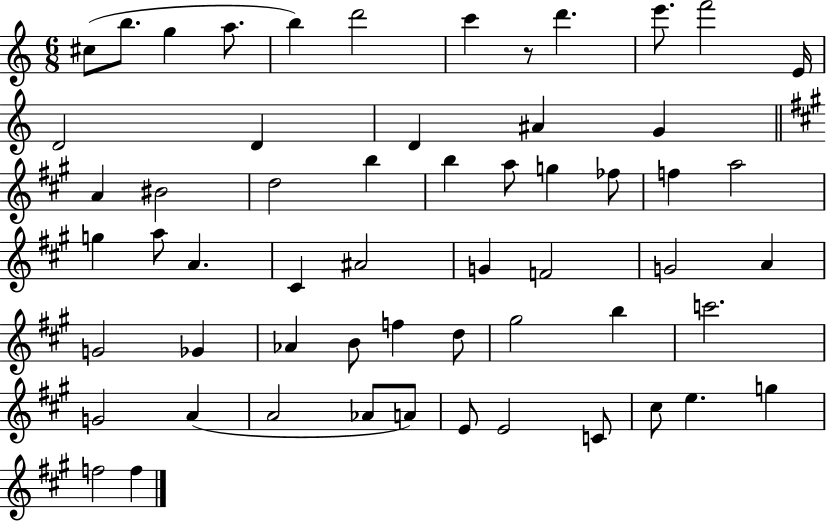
C#5/e B5/e. G5/q A5/e. B5/q D6/h C6/q R/e D6/q. E6/e. F6/h E4/s D4/h D4/q D4/q A#4/q G4/q A4/q B#4/h D5/h B5/q B5/q A5/e G5/q Fb5/e F5/q A5/h G5/q A5/e A4/q. C#4/q A#4/h G4/q F4/h G4/h A4/q G4/h Gb4/q Ab4/q B4/e F5/q D5/e G#5/h B5/q C6/h. G4/h A4/q A4/h Ab4/e A4/e E4/e E4/h C4/e C#5/e E5/q. G5/q F5/h F5/q